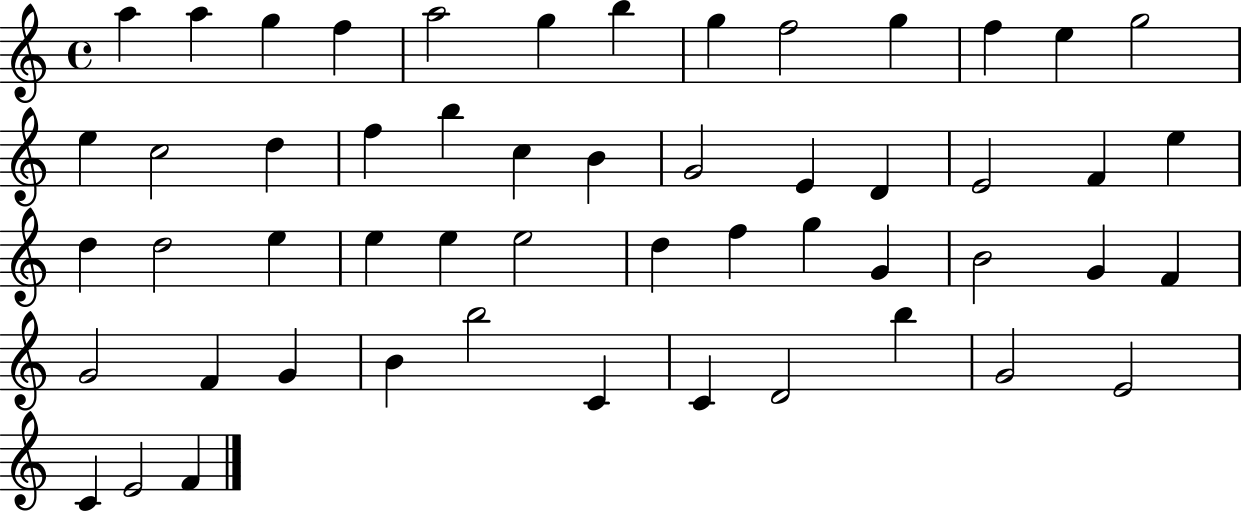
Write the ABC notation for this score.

X:1
T:
M:C
L:1/8
K:C
a2 a2 g2 f2 | a4 g2 b2 | g2 f4 g2 | f2 e2 g4 |
e2 c4 d2 | f2 b2 c2 B2 | G4 E2 D2 | E4 F2 e2 |
d2 d4 e2 | e2 e2 e4 | d2 f2 g2 G2 | B4 G2 F2 |
G4 F2 G2 | B2 b4 C2 | C2 D4 b2 | G4 E4 |
C2 E4 F2 |]